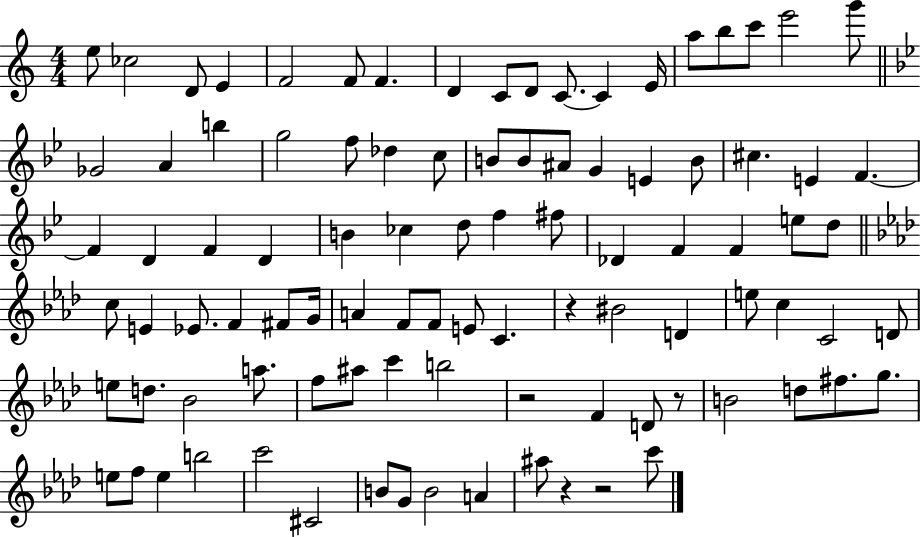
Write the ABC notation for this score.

X:1
T:
M:4/4
L:1/8
K:C
e _c4 D E2 | F4 F F3 | D2 C D C3/2- C2 E/2 | a b c' e'4 g' ||
K:Bb
_G4 A2 =b2 | g4 f _d2 c | =B =B ^A G2 =E2 =B | ^c3 =E2 F3- |
F2 D2 F2 D2 | =B2 _c2 d f2 ^f | _D2 F2 F2 =e =d ||
K:Ab
c =E2 _E3/2 F2 ^F G/2 | =A2 F F =E C3 | z2 ^B4 =D2 | =e c2 C4 =D |
=e =d3/2 B4 =a3/2 | f ^a c'2 =b4 | z4 F2 =D z | =B4 =d ^f3/2 g3/2 |
=e f =e2 =b4 | c'4 ^C4 | =B G =B4 =A2 | ^a z2 z4 c' |]